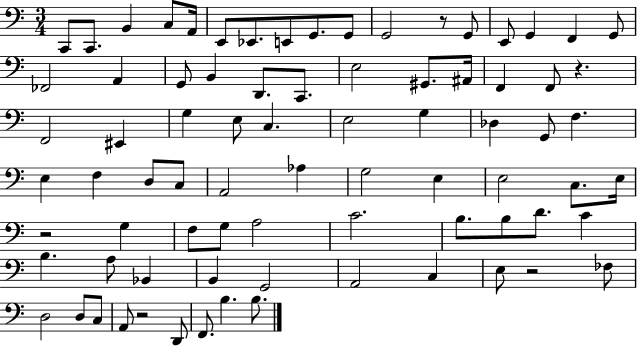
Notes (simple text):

C2/e C2/e. B2/q C3/e A2/s E2/e Eb2/e. E2/e G2/e. G2/e G2/h R/e G2/e E2/e G2/q F2/q G2/e Fb2/h A2/q G2/e B2/q D2/e. C2/e. E3/h G#2/e. A#2/s F2/q F2/e R/q. F2/h E#2/q G3/q E3/e C3/q. E3/h G3/q Db3/q G2/e F3/q. E3/q F3/q D3/e C3/e A2/h Ab3/q G3/h E3/q E3/h C3/e. E3/s R/h G3/q F3/e G3/e A3/h C4/h. B3/e. B3/e D4/e. C4/q B3/q. A3/e Bb2/q B2/q G2/h A2/h C3/q E3/e R/h Fb3/e D3/h D3/e C3/e A2/e R/h D2/e F2/e. B3/q. B3/e.